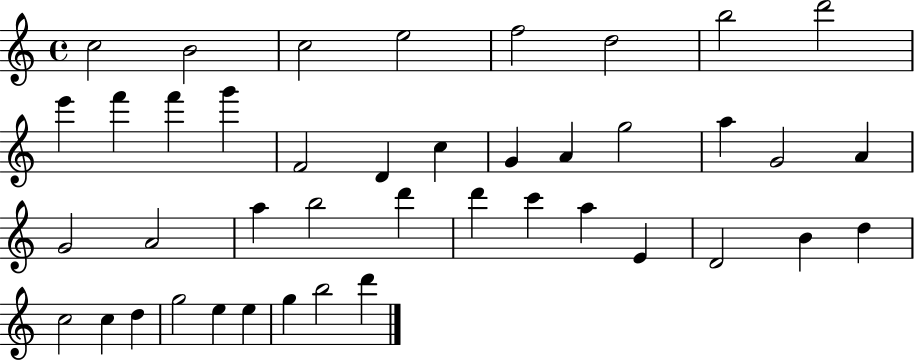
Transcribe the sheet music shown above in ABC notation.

X:1
T:
M:C
L:1/8
K:C
c4 B4 | c4 e4 | f4 d4 | b4 d'4 |
e'2 f'2 f'2 g'2 | F4 D2 c2 | G2 A2 g4 | a2 G4 A2 |
G4 A4 | a2 b4 d'2 | d'2 c'2 a2 E2 | D4 B2 d2 |
c4 c2 d2 | g4 e2 e2 | g2 b4 d'2 |]